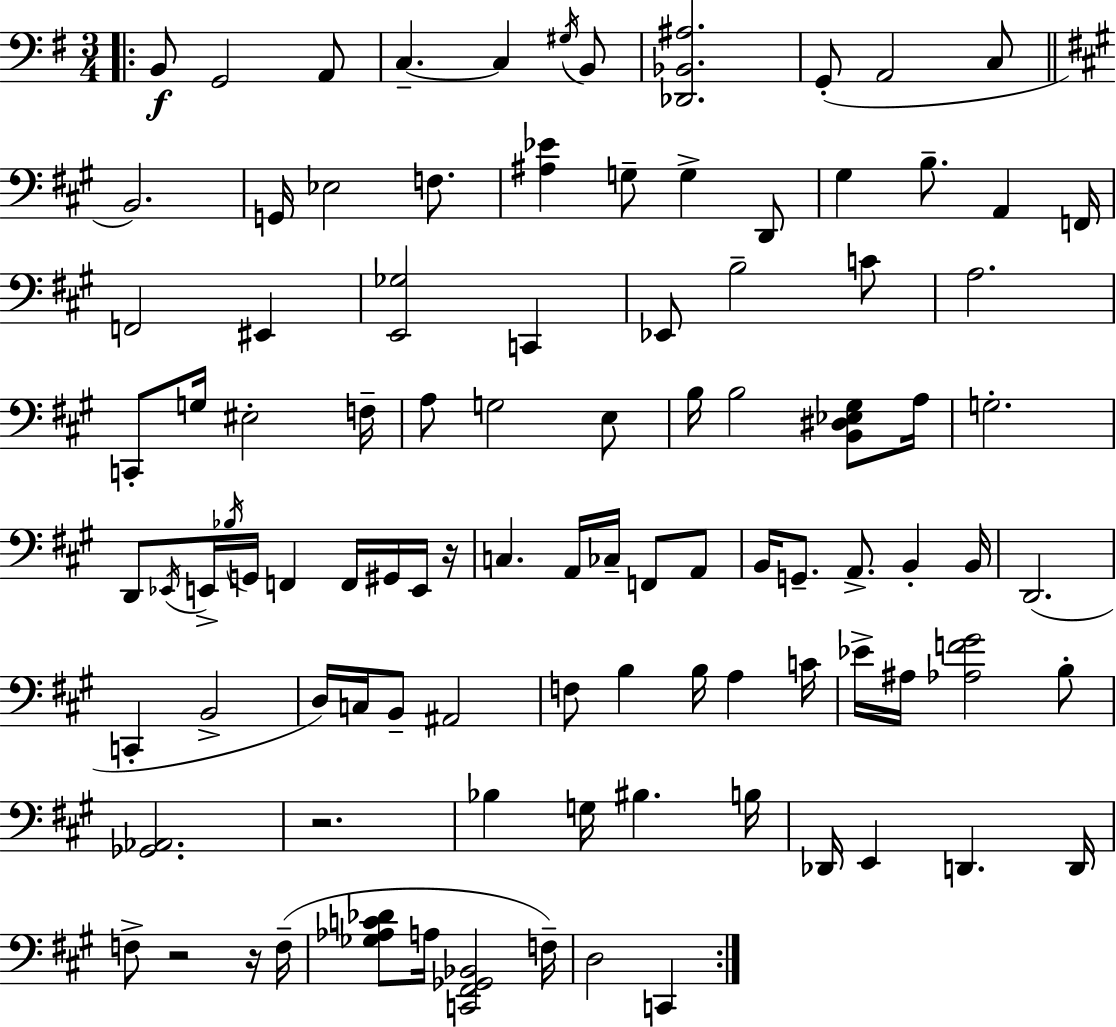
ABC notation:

X:1
T:
M:3/4
L:1/8
K:Em clef=bass
|: !f!B,, G,,4 A,, | !tenuto!C,3- C,2 {/^G,/2} B,, | [_D,,_B,,^A,]6 | (.G,, A,,4 C, ||
K:A clef=bass
B,,6) | =G,,/2 _E,4 =F,3/2 | [^A,_E]2 !tenuto!=G, !accent!=G,2 D,, | G,2 !tenuto!B,3/2 A,,2 =F,,/2 |
=F,,4 ^E,,2 | [E,,_G,]4 =C,,2 | _E,, !tenuto!B,4 =C | A,6 |
.=C,, =G,/2 .^E,4 !tenuto!=F,/2 | A, =G,4 E, | B,/2 B,4 [B,,^D,_E,G,] A,/2 | .=G,6 |
D,, {/_E,,/2} !accent!=E,,/2 {/_B,/2} =G,,/2 =F,,2 =F,,/2 ^G,,/2 =E,,/2 z/2 | =C,3 A,,/2 !tenuto!_C,/2 =F,, A,, | B,,/2 !tenuto!=G,,3/2 !accent!A,,3/2 .B,,2 B,,/2 | (D,,6 |
.=C,,2 !accent!B,,4 | D,/2) =C,/2 !tenuto!B,, ^A,,4 | =F, B,2 B,/2 A,2 =C/2 | !accent!_E/2 ^A,/2 [_A,=FG]4 .B, |
[_G,,_A,,]6 | z6 | _B,2 =G,/2 ^B,3 =B,/2 | _D,,/2 E,,2 =D,,3 =D,,/2 |
!accent!=F, z4 z/2 (!tenuto!=F,/2 | [_G,_A,=C_D] =A,/2 [=C,,F,,_G,,_B,,]4 !tenuto!=F,/2) | D,4 =C,,2 :|